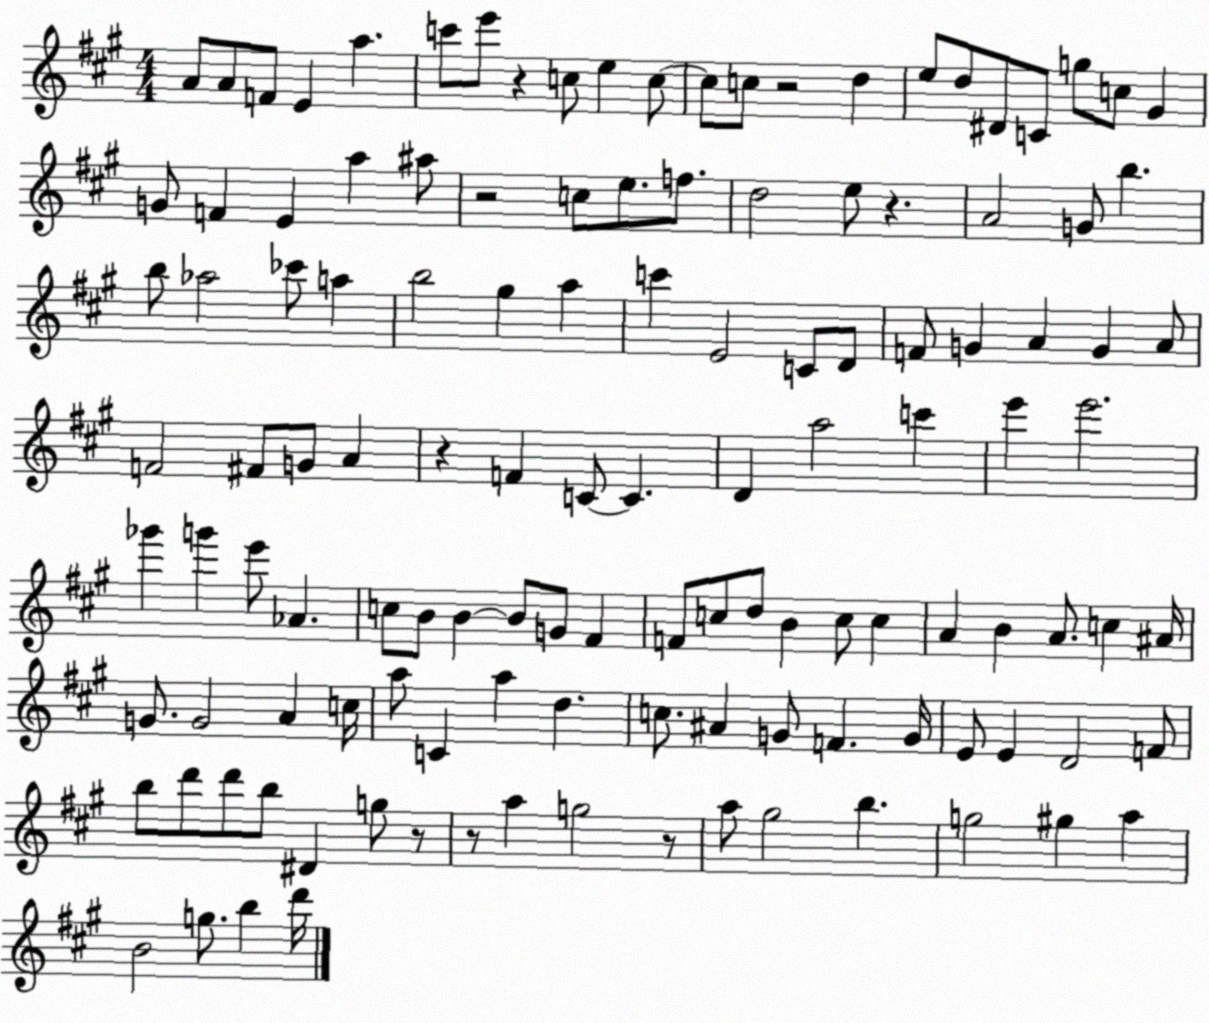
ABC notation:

X:1
T:
M:4/4
L:1/8
K:A
A A =F E2 a3 | =c' e' z2 =c e2 =c- | =c =c z4 d2 | e d ^D =C =g =c ^G2 |
=G =F2 E2 a2 ^a | z4 =c e3/2 =f3/2 | d4 e z3 | A4 =G b3 |
b _a4 _c' =a2 | b4 g2 a2 | =c'2 E4 =C D | =F =G2 A2 =G2 A |
=F4 ^F =G A2 | z2 =F2 =C- =C3 | D2 a4 =c'2 | e'2 e'6 |
_g'2 =g'2 e' _A3 | =c B B2- B =G F2 | =F =c d B2 =c =c2 | A2 B2 A3/2 =c2 ^A/2 |
=G3/2 =G4 A2 =c/2 | a =C2 a2 d3 | =c3/2 ^A2 =G =F3 =G/2 | E E2 D4 =F |
b d' d' b ^D2 =g z | z a2 =g4 z | a g4 b3 | =g4 ^g2 a2 |
B4 =g3/2 b2 d'/2 |]